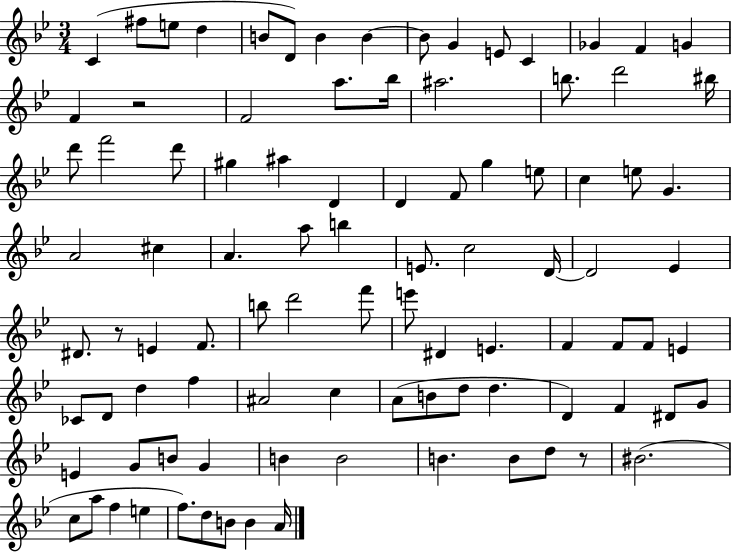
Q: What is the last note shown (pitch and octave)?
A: A4